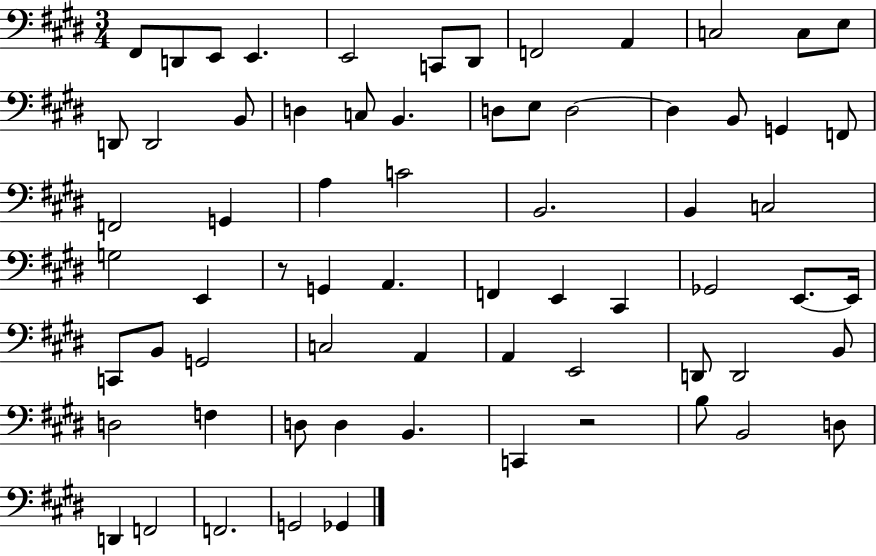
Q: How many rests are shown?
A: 2